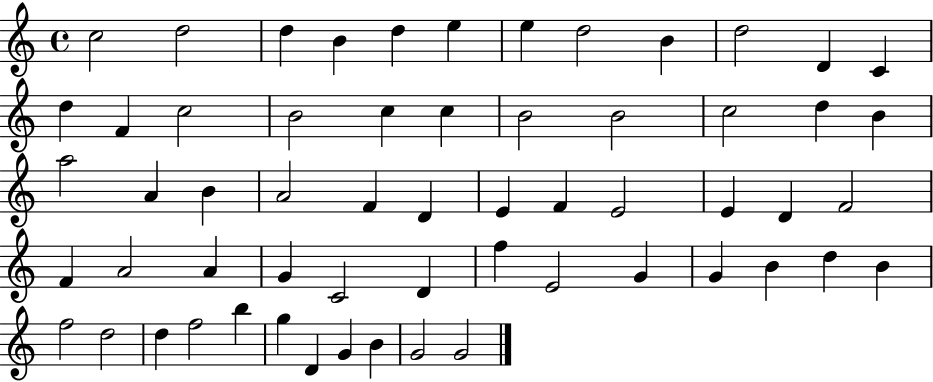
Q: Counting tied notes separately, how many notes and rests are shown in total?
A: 59